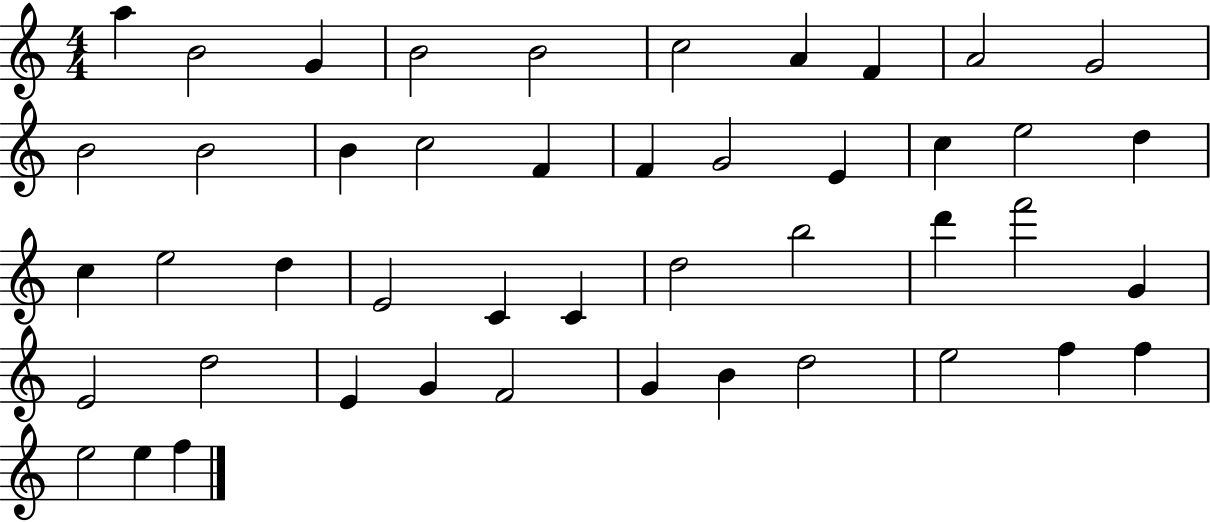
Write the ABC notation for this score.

X:1
T:
M:4/4
L:1/8
K:C
a2 B4 G2 | B4 B4 | c4 A2 F2 | A4 G4 |
B4 B4 | B2 c4 F2 | F2 G4 E2 | c2 e4 d2 |
c2 e4 d2 | E4 C2 C2 | d4 b4 | d'2 f'4 G2 |
E4 d4 | E2 G2 F4 | G2 B2 d4 | e4 f2 f2 |
e4 e2 f2 |]